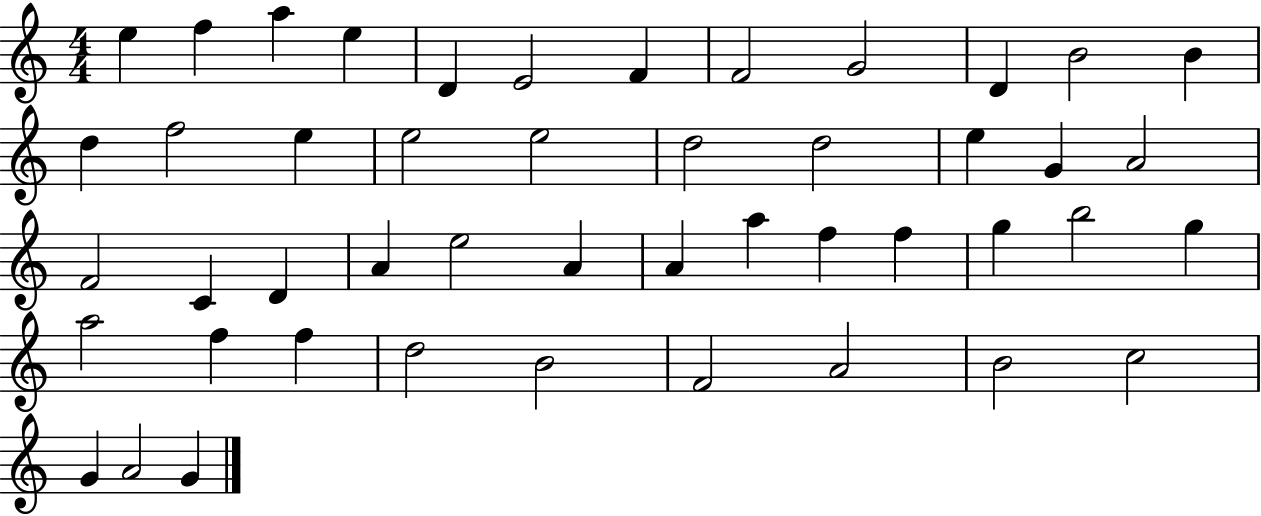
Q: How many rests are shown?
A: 0